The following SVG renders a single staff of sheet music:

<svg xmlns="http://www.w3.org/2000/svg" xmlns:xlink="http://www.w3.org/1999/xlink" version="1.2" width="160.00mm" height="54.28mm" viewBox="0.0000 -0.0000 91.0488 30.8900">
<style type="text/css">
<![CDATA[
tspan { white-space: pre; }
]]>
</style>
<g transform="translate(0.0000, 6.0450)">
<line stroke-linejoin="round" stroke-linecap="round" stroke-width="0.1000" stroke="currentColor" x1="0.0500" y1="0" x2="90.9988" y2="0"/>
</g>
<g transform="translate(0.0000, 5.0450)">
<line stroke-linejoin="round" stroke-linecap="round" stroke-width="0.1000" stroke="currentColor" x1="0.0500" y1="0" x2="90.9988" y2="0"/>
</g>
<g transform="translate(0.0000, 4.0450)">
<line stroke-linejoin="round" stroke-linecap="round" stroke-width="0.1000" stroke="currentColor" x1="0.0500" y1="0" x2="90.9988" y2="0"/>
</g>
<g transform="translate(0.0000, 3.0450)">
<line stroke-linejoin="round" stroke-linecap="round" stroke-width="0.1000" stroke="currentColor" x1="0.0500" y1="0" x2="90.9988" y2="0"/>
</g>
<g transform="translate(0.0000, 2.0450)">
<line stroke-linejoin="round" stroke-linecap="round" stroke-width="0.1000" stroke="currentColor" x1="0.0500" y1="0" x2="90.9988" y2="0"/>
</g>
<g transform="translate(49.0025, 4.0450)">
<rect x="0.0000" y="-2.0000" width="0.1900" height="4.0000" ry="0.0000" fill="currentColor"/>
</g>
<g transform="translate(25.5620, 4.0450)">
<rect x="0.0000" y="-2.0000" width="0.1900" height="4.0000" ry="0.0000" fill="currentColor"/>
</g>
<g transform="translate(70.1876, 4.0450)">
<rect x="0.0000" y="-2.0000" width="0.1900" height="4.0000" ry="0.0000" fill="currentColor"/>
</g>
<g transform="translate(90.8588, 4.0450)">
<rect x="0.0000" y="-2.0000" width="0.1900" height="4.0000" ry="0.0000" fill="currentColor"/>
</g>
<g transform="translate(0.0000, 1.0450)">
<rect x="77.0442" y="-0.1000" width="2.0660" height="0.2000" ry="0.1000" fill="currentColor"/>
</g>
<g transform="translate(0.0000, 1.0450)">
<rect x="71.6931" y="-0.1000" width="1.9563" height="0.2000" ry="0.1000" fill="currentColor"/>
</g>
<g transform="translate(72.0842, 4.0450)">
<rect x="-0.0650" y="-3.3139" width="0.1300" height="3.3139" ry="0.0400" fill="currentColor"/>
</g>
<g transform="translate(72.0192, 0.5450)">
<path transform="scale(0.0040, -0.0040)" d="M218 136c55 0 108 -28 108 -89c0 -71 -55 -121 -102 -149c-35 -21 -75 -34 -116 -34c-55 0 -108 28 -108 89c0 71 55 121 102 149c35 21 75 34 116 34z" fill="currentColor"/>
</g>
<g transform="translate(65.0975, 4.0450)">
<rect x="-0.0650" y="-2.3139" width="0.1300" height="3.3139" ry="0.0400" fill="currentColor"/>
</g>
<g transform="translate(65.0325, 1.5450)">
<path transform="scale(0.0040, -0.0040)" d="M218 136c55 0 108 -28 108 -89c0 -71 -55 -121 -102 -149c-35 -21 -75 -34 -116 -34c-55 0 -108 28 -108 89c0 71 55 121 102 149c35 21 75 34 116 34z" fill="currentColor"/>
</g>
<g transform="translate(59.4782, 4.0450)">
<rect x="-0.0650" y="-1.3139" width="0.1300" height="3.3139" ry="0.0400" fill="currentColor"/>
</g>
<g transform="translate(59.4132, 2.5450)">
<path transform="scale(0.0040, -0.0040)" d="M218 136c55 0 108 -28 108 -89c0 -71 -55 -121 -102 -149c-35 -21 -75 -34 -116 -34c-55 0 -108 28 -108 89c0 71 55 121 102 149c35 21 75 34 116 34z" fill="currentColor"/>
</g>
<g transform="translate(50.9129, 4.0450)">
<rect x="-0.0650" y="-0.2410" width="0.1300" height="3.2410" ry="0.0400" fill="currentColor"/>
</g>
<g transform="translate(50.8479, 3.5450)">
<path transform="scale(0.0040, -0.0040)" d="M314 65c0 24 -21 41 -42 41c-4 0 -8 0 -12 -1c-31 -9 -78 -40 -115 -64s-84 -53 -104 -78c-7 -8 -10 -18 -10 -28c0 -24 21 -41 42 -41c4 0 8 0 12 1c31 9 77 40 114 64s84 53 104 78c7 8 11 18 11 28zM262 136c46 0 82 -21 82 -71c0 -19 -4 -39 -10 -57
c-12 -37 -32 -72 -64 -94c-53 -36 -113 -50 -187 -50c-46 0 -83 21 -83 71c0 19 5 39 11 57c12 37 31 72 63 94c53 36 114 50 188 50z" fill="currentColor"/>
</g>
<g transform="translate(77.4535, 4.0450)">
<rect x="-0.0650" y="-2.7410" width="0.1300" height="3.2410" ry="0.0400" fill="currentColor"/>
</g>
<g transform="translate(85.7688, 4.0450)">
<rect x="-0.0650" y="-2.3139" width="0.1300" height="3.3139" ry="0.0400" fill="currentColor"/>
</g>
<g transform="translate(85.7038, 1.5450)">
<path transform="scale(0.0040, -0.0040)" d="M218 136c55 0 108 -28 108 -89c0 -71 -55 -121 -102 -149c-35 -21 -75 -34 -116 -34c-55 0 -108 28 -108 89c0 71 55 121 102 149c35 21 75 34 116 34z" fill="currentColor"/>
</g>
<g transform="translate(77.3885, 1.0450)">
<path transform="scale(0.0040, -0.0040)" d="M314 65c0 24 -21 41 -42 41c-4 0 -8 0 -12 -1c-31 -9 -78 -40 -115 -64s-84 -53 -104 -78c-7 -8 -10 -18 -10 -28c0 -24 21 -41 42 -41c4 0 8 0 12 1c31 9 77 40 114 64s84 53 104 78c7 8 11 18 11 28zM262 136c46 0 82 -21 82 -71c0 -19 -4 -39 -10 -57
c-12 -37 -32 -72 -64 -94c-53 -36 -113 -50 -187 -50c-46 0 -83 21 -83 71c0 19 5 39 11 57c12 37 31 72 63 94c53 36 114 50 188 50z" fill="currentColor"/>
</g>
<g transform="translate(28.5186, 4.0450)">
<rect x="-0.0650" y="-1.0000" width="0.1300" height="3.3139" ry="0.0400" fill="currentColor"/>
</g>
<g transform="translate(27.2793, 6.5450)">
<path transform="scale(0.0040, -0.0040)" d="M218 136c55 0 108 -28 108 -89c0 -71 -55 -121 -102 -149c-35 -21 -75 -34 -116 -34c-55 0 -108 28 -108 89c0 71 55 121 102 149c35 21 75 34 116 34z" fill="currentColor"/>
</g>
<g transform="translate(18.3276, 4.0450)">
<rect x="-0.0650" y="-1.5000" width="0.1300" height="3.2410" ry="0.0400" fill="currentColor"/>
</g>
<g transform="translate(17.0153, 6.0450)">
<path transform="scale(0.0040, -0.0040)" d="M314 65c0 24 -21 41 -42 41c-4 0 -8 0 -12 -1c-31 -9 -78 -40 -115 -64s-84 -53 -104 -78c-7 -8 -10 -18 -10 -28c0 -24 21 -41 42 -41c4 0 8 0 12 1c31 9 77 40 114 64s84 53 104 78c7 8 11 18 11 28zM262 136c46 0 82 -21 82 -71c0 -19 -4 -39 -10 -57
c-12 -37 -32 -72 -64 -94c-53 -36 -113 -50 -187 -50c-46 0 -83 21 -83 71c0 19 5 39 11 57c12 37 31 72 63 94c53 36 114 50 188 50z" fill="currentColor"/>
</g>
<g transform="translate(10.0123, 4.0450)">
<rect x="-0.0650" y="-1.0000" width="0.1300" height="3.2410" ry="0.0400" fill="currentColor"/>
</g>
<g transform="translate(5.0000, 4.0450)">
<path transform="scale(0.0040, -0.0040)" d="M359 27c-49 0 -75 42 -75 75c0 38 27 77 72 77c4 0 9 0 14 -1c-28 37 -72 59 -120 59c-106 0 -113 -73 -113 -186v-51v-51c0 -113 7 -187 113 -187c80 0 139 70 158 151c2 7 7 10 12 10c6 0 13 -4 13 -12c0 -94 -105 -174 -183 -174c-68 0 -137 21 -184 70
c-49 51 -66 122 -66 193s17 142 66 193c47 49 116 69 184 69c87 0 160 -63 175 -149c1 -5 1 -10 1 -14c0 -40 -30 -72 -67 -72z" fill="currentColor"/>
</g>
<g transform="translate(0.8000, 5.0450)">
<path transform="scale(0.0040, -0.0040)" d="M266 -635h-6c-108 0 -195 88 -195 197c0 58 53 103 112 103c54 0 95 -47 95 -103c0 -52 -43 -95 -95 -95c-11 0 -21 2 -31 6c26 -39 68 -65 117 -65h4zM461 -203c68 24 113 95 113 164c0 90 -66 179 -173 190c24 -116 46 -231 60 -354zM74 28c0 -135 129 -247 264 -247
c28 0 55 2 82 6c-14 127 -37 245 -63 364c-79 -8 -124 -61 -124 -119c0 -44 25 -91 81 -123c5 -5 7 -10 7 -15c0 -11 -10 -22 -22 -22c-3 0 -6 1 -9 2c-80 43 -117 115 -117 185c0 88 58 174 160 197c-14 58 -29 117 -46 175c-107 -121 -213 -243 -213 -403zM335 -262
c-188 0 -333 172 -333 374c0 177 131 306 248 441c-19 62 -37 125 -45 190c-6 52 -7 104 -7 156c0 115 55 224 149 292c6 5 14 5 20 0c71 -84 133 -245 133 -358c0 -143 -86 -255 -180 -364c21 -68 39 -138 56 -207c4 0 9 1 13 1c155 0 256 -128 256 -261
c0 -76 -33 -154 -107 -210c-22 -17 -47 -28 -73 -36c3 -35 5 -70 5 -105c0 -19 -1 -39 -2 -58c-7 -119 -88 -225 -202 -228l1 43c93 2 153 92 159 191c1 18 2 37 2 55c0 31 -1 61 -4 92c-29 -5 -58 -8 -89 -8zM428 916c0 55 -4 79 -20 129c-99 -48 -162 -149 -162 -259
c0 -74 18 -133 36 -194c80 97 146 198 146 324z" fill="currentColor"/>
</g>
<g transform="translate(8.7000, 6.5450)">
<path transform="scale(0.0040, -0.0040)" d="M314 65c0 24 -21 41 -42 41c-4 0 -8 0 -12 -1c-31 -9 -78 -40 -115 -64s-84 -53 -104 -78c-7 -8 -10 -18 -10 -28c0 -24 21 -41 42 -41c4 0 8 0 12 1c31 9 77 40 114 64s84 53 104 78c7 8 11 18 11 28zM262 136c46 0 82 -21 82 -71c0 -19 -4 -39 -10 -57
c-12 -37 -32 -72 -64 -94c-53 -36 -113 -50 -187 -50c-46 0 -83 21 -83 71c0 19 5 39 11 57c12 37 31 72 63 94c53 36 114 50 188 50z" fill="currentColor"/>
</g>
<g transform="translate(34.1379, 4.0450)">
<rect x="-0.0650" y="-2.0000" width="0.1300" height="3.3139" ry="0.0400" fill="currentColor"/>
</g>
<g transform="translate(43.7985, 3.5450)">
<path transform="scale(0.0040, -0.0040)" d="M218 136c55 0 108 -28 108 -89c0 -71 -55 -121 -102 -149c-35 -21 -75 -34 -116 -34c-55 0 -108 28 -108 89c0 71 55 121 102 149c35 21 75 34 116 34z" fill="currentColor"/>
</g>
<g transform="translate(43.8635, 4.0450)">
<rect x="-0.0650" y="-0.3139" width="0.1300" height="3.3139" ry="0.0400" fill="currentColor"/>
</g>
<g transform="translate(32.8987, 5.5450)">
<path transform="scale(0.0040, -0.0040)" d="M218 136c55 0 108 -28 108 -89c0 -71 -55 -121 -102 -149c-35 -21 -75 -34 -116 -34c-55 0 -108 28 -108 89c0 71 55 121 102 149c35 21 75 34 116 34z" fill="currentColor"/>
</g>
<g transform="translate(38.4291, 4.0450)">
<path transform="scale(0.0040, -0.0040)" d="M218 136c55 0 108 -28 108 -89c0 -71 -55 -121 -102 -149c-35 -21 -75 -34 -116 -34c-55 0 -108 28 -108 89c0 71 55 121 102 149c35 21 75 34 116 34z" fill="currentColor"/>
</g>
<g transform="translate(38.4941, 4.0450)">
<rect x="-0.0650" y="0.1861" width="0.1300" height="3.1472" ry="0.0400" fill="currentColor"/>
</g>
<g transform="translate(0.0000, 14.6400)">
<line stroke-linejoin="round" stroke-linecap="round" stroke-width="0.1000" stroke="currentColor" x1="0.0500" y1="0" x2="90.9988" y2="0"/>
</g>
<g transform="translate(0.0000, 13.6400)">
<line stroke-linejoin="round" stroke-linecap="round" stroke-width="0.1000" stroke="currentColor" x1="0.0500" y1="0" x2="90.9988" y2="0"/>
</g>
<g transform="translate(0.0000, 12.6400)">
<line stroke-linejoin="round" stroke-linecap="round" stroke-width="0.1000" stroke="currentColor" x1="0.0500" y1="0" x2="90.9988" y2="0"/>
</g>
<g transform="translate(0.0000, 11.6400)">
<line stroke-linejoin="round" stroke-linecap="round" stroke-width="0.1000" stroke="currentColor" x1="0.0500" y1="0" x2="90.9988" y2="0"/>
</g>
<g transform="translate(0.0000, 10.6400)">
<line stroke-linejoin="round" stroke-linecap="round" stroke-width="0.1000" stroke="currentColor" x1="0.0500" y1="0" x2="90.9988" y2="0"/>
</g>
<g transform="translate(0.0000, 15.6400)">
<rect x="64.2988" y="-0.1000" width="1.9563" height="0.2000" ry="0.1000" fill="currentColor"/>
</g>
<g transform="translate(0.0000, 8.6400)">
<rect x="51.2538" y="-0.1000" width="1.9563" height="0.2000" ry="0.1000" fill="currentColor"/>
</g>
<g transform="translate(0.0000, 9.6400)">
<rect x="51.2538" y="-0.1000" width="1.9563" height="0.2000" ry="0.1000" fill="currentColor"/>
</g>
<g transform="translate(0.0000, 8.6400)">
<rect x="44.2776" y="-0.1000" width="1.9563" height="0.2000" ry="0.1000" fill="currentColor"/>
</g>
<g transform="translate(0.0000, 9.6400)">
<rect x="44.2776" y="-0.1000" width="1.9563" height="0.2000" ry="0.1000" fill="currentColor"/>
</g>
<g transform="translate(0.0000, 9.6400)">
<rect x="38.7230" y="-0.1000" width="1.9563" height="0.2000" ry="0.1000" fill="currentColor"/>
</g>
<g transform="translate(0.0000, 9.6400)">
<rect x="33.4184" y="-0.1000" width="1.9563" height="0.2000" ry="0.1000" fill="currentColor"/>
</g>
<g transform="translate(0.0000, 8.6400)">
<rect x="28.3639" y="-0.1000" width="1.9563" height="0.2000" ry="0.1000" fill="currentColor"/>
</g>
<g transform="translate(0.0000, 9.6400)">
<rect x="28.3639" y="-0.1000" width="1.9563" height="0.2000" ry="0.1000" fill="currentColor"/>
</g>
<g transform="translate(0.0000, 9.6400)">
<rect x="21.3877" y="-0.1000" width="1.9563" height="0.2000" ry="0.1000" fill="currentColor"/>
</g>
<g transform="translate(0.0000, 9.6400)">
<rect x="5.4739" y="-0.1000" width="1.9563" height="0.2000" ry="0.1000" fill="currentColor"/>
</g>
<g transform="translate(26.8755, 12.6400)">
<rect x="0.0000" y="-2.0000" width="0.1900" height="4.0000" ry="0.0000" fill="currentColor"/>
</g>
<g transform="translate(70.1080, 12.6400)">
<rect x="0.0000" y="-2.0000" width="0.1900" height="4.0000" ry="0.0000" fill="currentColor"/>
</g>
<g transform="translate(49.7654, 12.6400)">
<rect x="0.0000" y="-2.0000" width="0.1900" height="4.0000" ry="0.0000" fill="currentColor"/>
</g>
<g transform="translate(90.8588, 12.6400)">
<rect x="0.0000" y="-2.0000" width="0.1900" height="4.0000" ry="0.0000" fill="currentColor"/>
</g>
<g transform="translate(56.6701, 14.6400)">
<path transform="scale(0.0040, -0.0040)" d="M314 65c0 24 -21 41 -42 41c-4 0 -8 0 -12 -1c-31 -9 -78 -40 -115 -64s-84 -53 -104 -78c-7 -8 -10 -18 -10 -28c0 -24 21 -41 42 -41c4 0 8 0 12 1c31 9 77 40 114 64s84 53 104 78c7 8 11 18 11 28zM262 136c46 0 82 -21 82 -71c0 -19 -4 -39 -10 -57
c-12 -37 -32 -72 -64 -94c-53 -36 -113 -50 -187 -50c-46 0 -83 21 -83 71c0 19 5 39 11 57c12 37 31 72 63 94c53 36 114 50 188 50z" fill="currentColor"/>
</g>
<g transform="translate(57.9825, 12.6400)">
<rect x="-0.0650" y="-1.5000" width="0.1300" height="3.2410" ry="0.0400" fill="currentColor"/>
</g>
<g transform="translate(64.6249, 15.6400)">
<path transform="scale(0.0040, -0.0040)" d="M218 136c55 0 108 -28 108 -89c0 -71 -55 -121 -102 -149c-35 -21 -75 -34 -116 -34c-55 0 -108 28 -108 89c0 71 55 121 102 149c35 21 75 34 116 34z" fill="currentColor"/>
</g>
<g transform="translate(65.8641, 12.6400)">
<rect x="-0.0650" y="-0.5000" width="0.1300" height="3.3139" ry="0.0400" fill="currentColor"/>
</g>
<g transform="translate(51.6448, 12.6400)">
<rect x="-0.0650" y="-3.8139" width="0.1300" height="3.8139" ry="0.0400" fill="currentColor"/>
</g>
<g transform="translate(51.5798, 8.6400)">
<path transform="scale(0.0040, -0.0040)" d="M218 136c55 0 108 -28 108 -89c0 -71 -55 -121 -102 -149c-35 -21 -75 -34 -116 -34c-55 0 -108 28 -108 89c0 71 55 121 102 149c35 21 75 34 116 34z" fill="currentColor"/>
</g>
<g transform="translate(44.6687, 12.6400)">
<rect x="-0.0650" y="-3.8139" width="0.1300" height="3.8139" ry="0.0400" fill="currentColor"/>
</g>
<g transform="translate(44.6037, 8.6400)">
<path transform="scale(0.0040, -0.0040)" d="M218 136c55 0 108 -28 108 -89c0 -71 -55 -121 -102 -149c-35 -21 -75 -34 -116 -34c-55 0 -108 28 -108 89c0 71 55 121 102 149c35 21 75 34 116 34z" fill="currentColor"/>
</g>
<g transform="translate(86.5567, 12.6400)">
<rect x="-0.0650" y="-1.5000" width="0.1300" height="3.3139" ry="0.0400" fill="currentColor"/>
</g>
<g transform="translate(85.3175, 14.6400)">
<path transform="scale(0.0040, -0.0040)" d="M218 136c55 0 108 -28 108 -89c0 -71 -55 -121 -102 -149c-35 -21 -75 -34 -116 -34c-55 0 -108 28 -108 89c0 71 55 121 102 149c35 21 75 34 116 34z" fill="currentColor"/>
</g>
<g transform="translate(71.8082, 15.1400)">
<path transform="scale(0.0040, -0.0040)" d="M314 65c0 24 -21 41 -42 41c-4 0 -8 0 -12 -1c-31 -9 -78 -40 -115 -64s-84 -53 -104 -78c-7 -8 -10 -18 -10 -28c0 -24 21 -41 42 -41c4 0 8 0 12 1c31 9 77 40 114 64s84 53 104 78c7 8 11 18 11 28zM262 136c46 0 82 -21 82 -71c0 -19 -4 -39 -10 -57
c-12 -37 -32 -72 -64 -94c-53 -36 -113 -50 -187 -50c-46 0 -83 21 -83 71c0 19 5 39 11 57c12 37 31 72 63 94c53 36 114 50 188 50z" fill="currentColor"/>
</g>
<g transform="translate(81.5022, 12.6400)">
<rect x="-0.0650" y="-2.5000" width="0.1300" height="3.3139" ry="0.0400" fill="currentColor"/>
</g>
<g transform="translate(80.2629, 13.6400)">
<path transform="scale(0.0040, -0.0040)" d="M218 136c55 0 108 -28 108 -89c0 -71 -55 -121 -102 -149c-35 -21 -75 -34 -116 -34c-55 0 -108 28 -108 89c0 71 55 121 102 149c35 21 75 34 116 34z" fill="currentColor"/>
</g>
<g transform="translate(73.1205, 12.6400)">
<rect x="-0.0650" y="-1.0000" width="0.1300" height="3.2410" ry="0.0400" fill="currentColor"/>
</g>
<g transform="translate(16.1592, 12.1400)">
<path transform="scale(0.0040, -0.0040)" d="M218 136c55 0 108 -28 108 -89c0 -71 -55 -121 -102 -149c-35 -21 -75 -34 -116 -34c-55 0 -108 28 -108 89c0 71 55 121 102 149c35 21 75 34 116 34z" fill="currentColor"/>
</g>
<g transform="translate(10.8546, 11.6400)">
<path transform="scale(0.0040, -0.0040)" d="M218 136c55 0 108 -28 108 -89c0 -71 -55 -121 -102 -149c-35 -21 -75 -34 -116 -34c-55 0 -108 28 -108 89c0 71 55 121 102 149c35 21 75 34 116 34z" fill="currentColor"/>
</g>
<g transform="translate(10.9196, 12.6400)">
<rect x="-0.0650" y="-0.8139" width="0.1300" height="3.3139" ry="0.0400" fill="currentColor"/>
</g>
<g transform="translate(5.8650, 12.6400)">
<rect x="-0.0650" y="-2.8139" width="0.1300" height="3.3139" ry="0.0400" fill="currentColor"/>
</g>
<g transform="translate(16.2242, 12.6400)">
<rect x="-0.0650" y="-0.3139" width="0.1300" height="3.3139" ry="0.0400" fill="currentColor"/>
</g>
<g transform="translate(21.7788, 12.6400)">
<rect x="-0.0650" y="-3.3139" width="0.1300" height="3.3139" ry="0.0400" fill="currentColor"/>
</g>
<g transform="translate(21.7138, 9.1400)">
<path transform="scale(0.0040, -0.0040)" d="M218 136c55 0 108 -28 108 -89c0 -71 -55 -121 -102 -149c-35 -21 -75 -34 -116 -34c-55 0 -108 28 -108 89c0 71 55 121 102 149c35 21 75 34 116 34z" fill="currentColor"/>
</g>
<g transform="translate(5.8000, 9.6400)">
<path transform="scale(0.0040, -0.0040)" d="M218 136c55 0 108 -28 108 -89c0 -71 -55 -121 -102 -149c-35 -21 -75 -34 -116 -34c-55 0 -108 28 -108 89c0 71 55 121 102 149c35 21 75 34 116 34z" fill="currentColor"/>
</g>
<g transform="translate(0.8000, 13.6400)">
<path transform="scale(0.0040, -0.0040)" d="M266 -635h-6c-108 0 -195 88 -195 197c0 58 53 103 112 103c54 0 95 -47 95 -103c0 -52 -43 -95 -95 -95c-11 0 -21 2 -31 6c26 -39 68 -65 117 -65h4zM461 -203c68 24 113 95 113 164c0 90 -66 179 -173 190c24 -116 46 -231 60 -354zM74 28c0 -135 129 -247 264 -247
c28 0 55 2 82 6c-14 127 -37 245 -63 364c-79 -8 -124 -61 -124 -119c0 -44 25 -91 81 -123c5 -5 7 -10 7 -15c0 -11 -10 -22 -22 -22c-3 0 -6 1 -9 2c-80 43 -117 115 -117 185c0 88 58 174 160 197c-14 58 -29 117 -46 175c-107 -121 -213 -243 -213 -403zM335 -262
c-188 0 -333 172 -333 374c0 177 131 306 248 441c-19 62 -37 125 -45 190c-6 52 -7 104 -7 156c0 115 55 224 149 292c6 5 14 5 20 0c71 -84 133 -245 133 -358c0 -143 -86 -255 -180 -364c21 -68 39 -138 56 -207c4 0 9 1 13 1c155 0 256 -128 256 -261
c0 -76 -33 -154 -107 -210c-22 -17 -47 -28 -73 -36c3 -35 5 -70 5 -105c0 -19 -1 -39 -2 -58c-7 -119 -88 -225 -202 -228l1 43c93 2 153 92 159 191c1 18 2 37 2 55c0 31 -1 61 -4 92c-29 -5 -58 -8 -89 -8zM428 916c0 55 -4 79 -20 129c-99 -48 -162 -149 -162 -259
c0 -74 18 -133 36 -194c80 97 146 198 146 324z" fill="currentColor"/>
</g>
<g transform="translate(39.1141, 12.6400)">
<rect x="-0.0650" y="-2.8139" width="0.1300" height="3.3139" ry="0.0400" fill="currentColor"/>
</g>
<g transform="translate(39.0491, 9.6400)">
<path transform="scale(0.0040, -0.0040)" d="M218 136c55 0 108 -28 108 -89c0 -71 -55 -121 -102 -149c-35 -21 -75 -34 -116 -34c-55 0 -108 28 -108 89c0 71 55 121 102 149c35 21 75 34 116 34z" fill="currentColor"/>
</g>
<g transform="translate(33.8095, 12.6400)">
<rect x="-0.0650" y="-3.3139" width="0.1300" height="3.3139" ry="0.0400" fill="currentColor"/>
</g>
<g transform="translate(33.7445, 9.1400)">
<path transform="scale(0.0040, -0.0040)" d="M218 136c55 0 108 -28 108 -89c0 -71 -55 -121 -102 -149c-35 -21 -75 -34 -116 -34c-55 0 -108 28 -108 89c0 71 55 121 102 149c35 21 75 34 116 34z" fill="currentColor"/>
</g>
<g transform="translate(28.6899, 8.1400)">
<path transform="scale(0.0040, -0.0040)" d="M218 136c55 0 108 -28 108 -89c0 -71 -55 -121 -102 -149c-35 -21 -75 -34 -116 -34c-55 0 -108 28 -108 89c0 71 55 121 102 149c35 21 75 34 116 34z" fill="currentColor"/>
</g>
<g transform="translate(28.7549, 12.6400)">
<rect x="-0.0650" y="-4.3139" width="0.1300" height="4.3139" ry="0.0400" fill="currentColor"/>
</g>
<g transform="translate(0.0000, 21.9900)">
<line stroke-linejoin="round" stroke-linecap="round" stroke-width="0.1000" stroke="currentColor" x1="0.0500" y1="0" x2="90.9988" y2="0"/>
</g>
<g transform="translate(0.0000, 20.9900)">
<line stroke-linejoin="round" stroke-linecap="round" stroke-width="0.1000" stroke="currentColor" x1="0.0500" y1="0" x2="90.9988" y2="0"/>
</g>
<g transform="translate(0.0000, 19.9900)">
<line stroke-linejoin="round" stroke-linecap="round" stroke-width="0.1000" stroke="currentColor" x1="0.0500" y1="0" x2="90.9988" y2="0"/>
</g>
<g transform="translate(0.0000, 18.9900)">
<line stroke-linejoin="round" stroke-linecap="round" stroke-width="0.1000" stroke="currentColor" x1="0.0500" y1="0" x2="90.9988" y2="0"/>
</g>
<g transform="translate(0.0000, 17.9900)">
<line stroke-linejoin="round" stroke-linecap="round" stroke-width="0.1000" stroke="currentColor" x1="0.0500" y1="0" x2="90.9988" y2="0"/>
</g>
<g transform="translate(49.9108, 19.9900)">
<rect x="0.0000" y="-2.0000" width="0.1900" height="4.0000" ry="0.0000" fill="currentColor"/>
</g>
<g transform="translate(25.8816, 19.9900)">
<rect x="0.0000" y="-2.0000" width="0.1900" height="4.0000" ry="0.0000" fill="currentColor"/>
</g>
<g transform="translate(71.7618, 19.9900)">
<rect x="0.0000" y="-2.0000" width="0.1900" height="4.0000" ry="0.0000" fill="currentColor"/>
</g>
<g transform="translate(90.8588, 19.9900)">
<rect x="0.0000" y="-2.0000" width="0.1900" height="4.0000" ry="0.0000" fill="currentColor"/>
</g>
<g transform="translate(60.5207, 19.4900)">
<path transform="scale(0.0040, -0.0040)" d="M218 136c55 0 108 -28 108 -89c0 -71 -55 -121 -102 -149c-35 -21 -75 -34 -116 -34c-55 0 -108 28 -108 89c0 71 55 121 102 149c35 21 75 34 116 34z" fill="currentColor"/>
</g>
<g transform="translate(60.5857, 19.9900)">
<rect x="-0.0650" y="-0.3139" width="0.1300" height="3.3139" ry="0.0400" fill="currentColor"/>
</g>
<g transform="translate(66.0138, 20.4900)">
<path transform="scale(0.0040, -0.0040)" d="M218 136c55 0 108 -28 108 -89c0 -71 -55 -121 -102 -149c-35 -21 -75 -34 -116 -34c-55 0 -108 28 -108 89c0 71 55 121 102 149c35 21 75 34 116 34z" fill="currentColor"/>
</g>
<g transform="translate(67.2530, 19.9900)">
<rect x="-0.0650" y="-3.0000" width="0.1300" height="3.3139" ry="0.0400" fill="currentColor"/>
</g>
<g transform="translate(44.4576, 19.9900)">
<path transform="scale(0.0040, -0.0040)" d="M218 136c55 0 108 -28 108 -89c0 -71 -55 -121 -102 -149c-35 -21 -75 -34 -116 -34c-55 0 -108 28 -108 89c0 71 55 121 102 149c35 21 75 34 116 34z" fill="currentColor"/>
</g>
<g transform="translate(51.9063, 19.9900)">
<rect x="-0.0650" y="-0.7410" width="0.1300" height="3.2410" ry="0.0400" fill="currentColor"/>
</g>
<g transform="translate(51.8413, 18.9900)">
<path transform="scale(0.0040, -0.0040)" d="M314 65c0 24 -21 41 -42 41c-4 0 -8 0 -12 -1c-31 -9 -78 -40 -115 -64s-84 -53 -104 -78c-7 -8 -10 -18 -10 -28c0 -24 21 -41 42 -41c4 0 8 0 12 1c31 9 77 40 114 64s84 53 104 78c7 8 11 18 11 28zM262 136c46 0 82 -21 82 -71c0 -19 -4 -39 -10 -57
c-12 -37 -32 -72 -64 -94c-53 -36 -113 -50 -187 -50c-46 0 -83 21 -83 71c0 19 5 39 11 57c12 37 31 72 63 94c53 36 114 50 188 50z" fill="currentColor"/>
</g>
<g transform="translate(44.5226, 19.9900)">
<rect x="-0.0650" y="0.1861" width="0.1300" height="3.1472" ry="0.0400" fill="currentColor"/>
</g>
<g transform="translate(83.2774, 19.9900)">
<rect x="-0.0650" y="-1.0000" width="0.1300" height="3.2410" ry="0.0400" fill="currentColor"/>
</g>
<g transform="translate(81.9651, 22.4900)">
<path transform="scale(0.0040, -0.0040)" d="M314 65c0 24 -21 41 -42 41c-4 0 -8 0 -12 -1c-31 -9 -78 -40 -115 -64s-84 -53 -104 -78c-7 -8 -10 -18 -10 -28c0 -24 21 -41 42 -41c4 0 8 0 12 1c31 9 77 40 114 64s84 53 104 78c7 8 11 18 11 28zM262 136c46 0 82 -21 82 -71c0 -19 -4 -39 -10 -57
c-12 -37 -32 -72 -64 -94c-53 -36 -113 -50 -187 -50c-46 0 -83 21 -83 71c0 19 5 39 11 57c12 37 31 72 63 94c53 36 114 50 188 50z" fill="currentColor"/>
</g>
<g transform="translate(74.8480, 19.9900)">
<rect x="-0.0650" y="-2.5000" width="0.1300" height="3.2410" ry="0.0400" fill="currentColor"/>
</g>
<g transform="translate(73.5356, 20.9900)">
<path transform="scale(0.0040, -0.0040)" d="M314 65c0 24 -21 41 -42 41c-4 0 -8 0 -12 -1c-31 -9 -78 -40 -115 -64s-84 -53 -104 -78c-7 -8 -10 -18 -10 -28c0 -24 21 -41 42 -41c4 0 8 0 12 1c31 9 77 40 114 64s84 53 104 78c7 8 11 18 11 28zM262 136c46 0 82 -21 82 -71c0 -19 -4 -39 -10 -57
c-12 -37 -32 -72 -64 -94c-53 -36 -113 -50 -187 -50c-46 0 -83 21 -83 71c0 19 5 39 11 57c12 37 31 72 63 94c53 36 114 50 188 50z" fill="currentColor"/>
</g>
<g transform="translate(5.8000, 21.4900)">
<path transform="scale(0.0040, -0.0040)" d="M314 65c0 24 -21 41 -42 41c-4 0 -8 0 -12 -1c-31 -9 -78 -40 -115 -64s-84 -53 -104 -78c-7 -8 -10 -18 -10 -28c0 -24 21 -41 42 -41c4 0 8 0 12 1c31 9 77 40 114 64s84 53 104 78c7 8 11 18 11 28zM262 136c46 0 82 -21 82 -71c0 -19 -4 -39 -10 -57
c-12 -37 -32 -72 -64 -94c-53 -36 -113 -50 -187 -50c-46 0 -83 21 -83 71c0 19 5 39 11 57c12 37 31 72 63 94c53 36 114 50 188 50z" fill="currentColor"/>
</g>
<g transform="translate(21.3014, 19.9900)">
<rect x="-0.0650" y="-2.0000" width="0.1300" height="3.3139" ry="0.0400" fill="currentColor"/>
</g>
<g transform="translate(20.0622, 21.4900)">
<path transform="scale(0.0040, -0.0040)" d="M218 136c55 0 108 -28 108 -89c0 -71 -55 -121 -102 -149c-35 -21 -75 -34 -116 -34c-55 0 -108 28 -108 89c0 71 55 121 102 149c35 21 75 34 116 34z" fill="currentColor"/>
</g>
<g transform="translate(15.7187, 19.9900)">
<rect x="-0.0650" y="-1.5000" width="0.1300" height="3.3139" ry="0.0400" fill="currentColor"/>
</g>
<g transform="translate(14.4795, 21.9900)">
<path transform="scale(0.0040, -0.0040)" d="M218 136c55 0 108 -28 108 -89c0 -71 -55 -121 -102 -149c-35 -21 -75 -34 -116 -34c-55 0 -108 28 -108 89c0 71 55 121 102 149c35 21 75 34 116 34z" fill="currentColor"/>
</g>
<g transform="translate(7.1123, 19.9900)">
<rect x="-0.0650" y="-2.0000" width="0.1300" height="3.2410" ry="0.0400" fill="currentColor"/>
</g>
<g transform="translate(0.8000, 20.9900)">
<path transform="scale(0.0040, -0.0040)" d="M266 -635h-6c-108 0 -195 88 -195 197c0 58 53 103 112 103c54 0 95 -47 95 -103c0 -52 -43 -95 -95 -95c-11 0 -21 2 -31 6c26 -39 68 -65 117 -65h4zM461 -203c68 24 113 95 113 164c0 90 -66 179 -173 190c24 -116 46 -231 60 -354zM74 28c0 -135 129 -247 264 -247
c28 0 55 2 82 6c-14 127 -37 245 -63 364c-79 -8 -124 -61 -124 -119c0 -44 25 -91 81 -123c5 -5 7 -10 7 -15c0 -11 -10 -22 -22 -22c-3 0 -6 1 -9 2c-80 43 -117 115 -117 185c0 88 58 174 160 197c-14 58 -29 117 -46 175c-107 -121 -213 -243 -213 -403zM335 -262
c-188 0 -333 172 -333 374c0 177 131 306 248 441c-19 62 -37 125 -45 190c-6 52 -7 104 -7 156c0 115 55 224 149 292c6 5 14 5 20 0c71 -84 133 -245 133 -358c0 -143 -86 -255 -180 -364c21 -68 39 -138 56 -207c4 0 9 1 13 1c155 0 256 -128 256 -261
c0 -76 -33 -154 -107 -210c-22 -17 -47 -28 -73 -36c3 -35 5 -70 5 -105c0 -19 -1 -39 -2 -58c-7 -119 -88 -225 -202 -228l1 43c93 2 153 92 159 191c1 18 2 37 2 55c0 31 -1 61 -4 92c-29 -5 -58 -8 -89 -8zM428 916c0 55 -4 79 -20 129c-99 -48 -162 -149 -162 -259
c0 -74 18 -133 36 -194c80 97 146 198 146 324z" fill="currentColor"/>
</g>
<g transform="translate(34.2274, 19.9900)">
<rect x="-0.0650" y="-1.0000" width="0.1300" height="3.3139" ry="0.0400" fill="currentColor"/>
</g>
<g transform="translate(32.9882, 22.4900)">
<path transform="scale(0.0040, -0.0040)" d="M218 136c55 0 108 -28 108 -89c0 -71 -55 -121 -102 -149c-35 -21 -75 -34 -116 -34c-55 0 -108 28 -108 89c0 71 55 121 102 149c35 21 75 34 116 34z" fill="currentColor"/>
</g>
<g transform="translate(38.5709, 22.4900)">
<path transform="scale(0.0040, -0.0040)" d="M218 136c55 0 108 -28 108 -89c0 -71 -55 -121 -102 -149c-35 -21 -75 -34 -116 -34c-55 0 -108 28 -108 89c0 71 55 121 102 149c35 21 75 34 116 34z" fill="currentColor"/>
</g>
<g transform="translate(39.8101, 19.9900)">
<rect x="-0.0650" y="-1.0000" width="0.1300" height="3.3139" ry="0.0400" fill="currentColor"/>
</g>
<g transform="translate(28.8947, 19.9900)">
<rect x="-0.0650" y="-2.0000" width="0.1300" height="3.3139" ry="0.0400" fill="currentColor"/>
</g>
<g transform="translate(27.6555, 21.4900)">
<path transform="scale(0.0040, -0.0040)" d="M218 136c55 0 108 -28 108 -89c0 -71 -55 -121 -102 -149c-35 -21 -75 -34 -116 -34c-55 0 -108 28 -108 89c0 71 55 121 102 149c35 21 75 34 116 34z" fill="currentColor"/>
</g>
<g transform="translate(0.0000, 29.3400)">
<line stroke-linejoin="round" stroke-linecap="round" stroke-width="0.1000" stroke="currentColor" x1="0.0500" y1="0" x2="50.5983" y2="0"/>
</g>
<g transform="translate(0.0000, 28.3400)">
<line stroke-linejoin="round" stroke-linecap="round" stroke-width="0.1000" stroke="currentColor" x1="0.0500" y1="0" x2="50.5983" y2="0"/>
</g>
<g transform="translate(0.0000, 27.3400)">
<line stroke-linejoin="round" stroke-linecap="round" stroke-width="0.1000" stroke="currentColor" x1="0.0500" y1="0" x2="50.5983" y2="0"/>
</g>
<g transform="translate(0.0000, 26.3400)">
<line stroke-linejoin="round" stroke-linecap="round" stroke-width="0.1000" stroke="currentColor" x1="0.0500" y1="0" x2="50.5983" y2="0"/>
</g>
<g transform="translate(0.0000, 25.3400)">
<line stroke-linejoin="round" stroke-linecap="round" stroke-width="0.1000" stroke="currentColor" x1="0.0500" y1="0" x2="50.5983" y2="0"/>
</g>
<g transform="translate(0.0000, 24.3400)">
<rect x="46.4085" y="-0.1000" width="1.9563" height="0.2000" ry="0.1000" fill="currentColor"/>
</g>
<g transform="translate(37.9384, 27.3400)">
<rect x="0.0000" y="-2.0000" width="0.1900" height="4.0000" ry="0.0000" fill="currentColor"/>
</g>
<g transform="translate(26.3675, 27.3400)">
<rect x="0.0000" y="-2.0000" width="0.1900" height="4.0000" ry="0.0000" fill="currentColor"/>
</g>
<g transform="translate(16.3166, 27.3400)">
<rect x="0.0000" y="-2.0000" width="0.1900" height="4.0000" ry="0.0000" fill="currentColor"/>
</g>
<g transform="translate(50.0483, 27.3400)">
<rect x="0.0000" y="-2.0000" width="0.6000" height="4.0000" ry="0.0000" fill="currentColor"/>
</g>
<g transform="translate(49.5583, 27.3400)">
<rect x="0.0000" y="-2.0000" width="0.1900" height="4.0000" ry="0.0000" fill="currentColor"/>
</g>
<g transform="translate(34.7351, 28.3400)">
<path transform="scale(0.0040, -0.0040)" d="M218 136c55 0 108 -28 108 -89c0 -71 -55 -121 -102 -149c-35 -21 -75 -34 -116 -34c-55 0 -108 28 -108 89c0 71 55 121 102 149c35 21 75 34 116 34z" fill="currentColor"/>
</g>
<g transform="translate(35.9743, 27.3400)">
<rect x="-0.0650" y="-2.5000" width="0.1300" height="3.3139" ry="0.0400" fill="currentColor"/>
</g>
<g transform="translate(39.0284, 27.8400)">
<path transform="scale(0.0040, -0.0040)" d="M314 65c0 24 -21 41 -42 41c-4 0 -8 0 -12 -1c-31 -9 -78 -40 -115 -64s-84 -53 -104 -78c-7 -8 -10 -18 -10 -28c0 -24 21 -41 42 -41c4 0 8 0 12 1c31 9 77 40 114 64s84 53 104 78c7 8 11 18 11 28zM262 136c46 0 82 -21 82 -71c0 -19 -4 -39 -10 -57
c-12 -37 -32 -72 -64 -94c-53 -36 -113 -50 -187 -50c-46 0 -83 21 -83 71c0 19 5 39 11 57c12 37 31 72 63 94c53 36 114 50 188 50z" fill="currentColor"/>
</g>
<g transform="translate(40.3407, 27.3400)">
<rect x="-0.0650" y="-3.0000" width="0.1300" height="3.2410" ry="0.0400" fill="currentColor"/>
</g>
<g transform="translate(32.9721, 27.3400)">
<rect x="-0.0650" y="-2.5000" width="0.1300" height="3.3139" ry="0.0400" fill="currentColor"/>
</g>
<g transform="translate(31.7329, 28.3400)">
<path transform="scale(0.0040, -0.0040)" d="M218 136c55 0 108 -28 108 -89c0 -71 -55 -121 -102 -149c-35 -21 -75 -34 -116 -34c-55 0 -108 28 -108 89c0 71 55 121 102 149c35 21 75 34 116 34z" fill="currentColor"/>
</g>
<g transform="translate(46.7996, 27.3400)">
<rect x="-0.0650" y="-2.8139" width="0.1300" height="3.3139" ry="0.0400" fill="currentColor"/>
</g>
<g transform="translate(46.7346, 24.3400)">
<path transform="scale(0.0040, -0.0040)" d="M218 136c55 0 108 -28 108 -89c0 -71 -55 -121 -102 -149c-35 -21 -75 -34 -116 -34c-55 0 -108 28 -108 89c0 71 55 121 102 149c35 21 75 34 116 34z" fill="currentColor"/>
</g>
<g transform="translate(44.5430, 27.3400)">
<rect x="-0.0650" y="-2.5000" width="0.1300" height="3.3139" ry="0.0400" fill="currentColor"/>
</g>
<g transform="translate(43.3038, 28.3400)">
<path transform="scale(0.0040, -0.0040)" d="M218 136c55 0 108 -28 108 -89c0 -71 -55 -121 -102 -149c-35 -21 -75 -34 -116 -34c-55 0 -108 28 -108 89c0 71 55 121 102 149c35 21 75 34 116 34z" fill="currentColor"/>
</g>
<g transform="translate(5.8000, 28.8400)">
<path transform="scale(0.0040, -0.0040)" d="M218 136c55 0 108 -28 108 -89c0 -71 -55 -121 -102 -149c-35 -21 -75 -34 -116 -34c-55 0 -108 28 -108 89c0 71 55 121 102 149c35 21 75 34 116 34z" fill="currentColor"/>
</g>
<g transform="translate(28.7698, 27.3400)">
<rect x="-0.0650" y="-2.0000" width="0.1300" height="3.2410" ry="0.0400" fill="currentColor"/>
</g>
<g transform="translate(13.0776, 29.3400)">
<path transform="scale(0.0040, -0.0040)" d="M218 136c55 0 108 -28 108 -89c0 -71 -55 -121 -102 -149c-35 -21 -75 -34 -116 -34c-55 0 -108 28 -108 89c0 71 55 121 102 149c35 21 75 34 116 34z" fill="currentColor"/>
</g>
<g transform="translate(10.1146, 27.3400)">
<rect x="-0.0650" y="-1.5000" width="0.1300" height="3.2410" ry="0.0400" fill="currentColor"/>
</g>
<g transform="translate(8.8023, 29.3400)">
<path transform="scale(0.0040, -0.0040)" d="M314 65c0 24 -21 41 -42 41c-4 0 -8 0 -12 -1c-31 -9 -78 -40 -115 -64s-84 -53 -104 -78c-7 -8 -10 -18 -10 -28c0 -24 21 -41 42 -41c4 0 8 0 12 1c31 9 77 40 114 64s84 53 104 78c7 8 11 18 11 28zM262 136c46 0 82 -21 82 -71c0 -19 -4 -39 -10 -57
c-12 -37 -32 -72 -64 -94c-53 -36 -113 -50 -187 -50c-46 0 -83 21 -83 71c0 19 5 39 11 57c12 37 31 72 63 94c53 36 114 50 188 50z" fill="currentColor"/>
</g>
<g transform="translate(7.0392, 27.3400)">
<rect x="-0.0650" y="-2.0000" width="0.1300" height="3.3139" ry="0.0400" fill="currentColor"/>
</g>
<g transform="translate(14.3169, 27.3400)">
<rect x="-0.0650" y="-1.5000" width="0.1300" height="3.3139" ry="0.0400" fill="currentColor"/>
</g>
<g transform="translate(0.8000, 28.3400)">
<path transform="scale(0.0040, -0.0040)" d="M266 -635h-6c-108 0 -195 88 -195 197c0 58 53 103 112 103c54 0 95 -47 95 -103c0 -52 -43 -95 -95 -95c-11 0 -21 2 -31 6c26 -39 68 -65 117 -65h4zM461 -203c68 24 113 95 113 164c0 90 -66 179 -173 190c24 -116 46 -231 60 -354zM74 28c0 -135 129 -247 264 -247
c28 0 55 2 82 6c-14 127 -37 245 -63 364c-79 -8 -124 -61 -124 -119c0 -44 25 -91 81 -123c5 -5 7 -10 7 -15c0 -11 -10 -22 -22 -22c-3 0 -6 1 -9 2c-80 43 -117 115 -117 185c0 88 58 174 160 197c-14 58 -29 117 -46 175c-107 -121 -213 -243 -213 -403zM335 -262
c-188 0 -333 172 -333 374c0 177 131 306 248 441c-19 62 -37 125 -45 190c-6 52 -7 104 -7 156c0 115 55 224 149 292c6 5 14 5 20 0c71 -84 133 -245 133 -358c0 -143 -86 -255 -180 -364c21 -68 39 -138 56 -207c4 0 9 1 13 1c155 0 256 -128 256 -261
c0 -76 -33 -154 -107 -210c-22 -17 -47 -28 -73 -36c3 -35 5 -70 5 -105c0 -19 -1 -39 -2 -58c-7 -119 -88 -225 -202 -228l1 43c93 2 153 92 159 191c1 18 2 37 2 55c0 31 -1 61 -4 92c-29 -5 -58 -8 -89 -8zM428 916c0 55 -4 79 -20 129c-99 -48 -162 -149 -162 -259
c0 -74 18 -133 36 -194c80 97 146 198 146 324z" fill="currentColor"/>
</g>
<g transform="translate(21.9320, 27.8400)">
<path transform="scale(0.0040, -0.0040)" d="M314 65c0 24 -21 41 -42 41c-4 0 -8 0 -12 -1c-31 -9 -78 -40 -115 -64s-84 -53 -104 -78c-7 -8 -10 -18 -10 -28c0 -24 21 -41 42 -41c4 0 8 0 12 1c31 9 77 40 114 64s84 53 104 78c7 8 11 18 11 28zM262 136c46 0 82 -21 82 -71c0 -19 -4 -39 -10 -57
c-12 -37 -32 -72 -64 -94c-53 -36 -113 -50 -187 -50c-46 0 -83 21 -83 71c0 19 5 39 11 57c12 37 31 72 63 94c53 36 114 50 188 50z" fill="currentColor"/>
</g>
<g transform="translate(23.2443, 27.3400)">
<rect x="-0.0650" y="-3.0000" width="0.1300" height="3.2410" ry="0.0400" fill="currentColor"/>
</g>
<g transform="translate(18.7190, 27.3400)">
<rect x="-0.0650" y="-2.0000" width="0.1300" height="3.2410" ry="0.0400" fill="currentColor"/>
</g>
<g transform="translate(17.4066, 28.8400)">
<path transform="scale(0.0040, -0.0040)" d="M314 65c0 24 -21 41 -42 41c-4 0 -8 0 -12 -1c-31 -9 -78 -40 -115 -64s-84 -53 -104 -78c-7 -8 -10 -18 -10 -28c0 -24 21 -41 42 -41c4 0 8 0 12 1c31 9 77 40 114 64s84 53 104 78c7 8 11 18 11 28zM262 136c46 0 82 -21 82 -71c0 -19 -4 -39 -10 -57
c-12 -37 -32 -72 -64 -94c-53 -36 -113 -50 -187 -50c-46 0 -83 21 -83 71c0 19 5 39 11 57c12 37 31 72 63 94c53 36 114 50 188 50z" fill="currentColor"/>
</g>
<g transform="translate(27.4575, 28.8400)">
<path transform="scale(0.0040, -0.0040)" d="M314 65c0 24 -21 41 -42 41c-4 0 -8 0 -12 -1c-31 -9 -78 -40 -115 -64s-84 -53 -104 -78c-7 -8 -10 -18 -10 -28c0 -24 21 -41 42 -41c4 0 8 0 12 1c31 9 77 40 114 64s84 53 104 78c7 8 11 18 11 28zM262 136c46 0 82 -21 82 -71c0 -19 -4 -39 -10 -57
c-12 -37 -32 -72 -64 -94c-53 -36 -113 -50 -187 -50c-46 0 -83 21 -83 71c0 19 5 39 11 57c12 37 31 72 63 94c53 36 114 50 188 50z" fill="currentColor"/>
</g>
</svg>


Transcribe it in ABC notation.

X:1
T:
M:C
L:1/8
K:C
D4 E4 | D2 F2 B2 c2 | c4 e2 g2 | b2 a4 g2 |
a2 d2 c2 b2 | d'2 b2 a2 c'2 | c'2 E4 C2 | D4 G2 E2 |
F4 E2 F2 | F2 D2 D2 B2 | d4 c2 A2 | G4 D4 |
F2 E4 E2 | F4 A4 | F4 G2 G2 | A4 G2 a2 |]